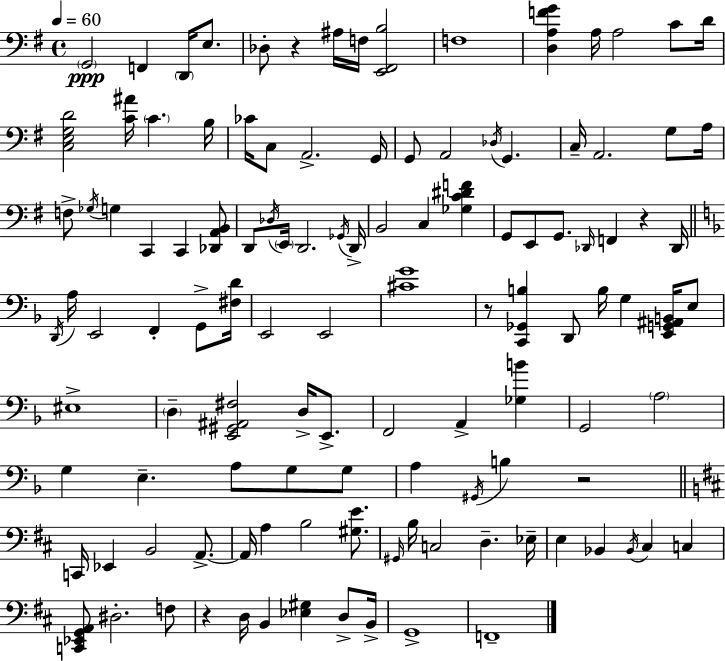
X:1
T:
M:C
L:1/8
Q:1/4=60
K:Em clef=bass
!ppp!G,,4 =F,,2 D,,/2 E,3/2 | ._D, z2 ^A,/2 =F,/2 [E,,^F,,B,]4 | =F,8 | [D,A,=FG]2 A,/2 A,4 C D/2 |
[C,E,G,D]4 [C^A]/2 C3 B,/2 | _C/2 =C, !accent!A,,6 G,,/2 | G,, A,,4 {/_D,/2} G,,3 | !tenuto!C,/2 A,,6 G, A,/2 |
!accent!=F, {/_G,/2} =G,2 C,,2 C,,2 [_D,,A,,B,,] | D,, {/_D,/2} E,,/2 =D,,6 {/_G,,/2} !accent!=D,,/2 | B,,4 C,2 [_G,C^D=F]2 | G,, E,, G,,3/2 {_D,,/2} =F,,2 z2 _D,,/2 ||
K:F clef=bass
{/D,,/2} A,/2 E,,4 .F,,2 !accent!G,, [^F,D]/2 | E,,4 E,,4 | [^CG]8 | z [C,,_G,,=B,]2 D,, =B,/2 =G,2 [E,,=G,,^A,,=B,,]/2 E, |
!accent!^E,8 | !tenuto!D,2 [E,,^G,,^A,,^F,]4 !accent!D,/2 !accent!E,,3/2 | F,,4 !accent!A,,2 [_G,=B]2 | G,,4 A,4 |
G,2 !tenuto!E,3 A, G, G, | A,2 {/^G,,/2} =B,2 z4 ||
K:D clef=bass
=C,,/2 _E,,2 B,,4 !accent!A,,3/2- | A,,/2 A,2 B,4 [^G,E]3/2 | {^G,,/2} B,/2 =C,4 !tenuto!D,3 !tenuto!_E,/2 | E,2 _B,,2 {/_B,,/2} C,2 =C,2 |
[=C,,_E,,G,,A,,] .^D,6 =F, | z2 D,/2 B,,2 [_E,^G,]2 !accent!D, !accent!B,,/2 | !accent!G,,8 | !tenuto!=F,,8 |]